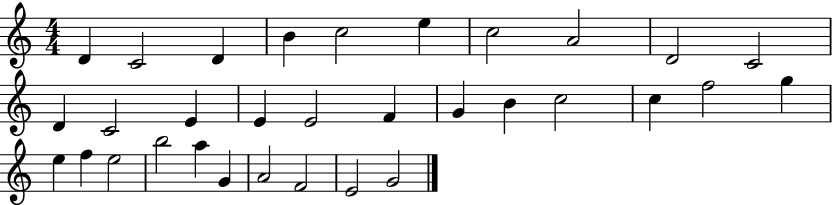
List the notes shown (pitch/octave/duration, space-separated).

D4/q C4/h D4/q B4/q C5/h E5/q C5/h A4/h D4/h C4/h D4/q C4/h E4/q E4/q E4/h F4/q G4/q B4/q C5/h C5/q F5/h G5/q E5/q F5/q E5/h B5/h A5/q G4/q A4/h F4/h E4/h G4/h